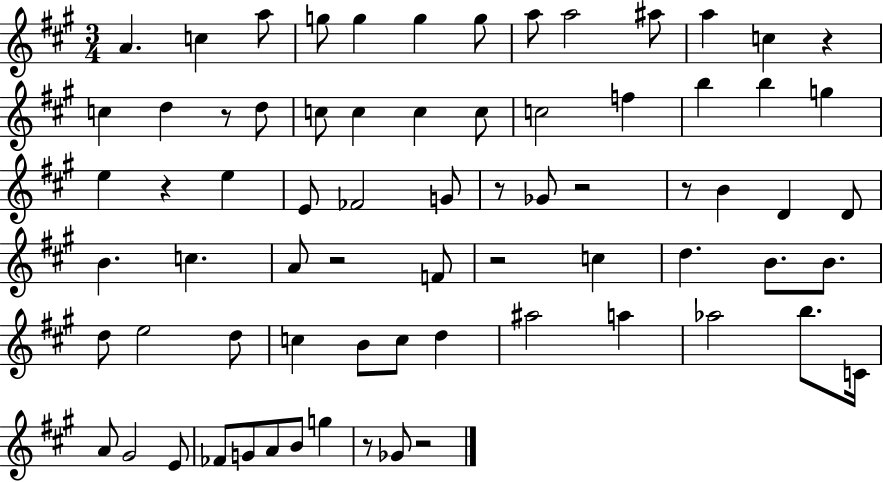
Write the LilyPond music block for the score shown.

{
  \clef treble
  \numericTimeSignature
  \time 3/4
  \key a \major
  a'4. c''4 a''8 | g''8 g''4 g''4 g''8 | a''8 a''2 ais''8 | a''4 c''4 r4 | \break c''4 d''4 r8 d''8 | c''8 c''4 c''4 c''8 | c''2 f''4 | b''4 b''4 g''4 | \break e''4 r4 e''4 | e'8 fes'2 g'8 | r8 ges'8 r2 | r8 b'4 d'4 d'8 | \break b'4. c''4. | a'8 r2 f'8 | r2 c''4 | d''4. b'8. b'8. | \break d''8 e''2 d''8 | c''4 b'8 c''8 d''4 | ais''2 a''4 | aes''2 b''8. c'16 | \break a'8 gis'2 e'8 | fes'8 g'8 a'8 b'8 g''4 | r8 ges'8 r2 | \bar "|."
}